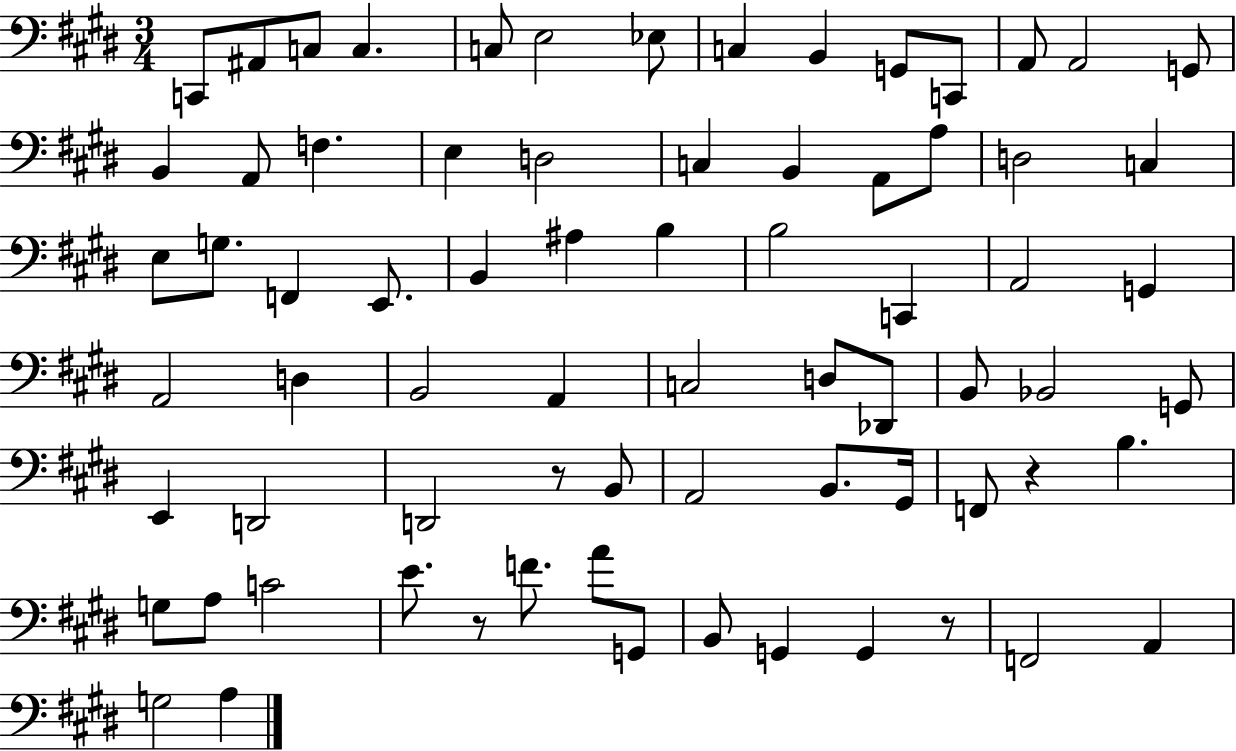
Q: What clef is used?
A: bass